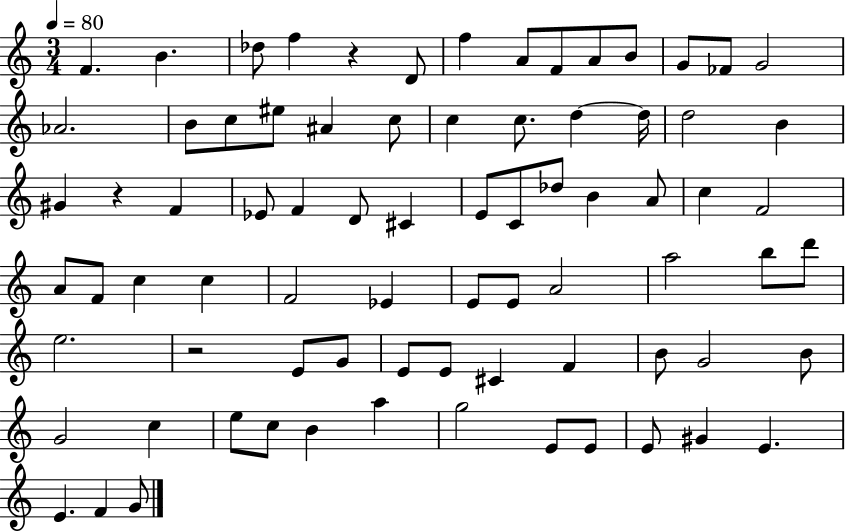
X:1
T:
M:3/4
L:1/8
Q:1/4=80
K:C
F3 B3 | _d f2 z2 =D | f2 A F A B | G _F G4 |
_A6 | B c ^e ^A2 c | c2 c3/2 d2- d/2 | d4 B2 |
^G2 z2 F2 | _E F2 D ^C2 | E C _d B2 A | c2 F4 |
A F c2 c2 | F4 _E2 | E E A4 | a4 b d' |
e6 | z4 E G | E E ^C2 F2 | B G4 B |
G4 c2 | e c B2 a2 | g4 E E | E ^G2 E3 |
E3 F2 G |]